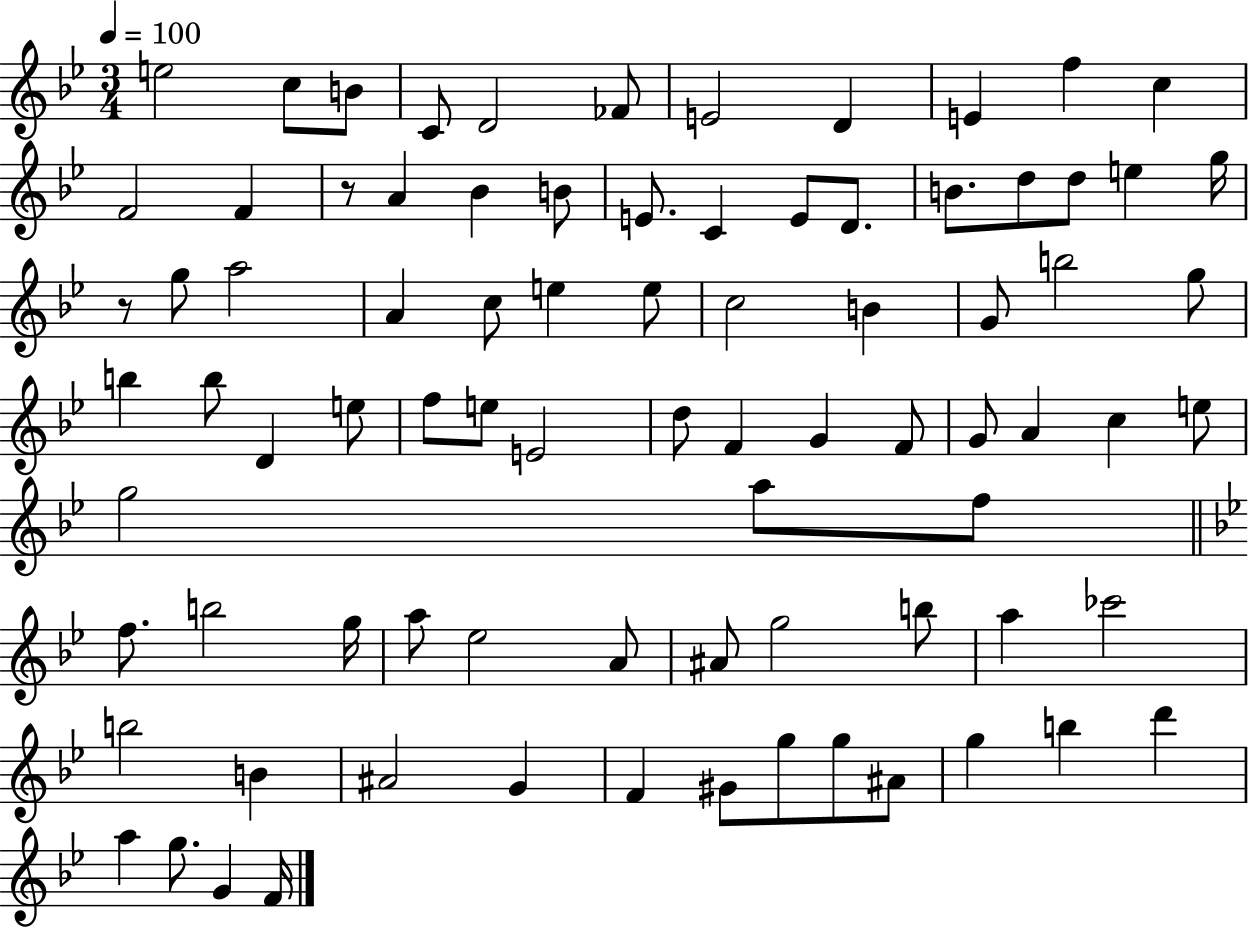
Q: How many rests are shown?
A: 2